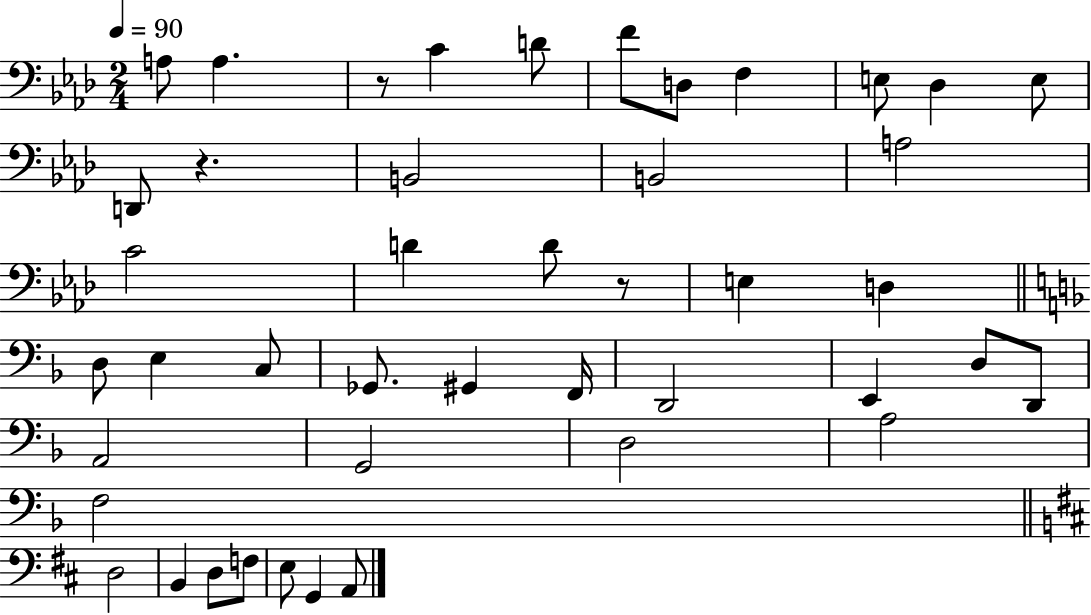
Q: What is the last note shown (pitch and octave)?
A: A2